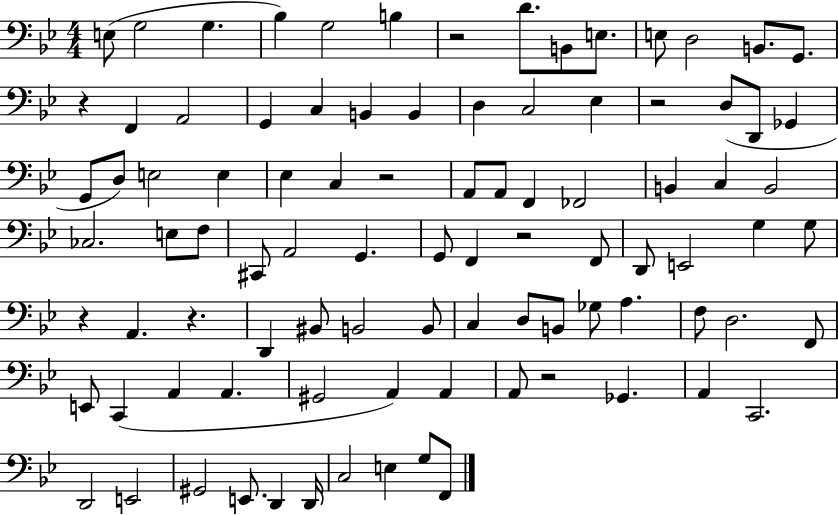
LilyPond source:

{
  \clef bass
  \numericTimeSignature
  \time 4/4
  \key bes \major
  e8( g2 g4. | bes4) g2 b4 | r2 d'8. b,8 e8. | e8 d2 b,8. g,8. | \break r4 f,4 a,2 | g,4 c4 b,4 b,4 | d4 c2 ees4 | r2 d8( d,8 ges,4 | \break g,8 d8) e2 e4 | ees4 c4 r2 | a,8 a,8 f,4 fes,2 | b,4 c4 b,2 | \break ces2. e8 f8 | cis,8 a,2 g,4. | g,8 f,4 r2 f,8 | d,8 e,2 g4 g8 | \break r4 a,4. r4. | d,4 bis,8 b,2 b,8 | c4 d8 b,8 ges8 a4. | f8 d2. f,8 | \break e,8 c,4( a,4 a,4. | gis,2 a,4) a,4 | a,8 r2 ges,4. | a,4 c,2. | \break d,2 e,2 | gis,2 e,8. d,4 d,16 | c2 e4 g8 f,8 | \bar "|."
}